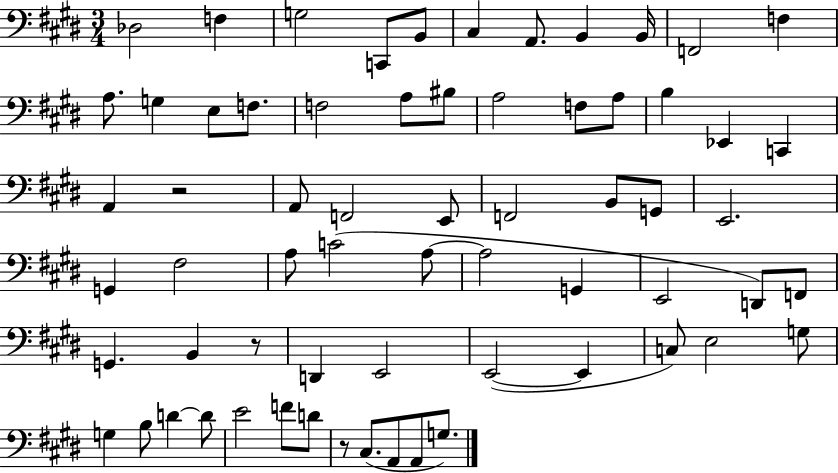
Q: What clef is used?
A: bass